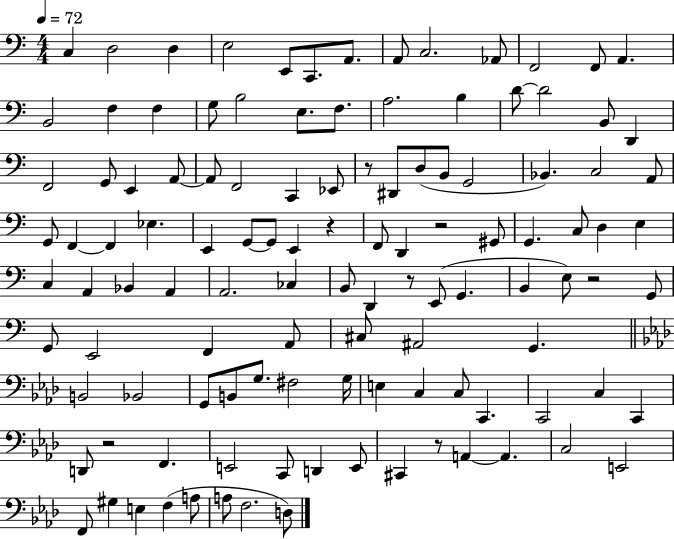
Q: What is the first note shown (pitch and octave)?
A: C3